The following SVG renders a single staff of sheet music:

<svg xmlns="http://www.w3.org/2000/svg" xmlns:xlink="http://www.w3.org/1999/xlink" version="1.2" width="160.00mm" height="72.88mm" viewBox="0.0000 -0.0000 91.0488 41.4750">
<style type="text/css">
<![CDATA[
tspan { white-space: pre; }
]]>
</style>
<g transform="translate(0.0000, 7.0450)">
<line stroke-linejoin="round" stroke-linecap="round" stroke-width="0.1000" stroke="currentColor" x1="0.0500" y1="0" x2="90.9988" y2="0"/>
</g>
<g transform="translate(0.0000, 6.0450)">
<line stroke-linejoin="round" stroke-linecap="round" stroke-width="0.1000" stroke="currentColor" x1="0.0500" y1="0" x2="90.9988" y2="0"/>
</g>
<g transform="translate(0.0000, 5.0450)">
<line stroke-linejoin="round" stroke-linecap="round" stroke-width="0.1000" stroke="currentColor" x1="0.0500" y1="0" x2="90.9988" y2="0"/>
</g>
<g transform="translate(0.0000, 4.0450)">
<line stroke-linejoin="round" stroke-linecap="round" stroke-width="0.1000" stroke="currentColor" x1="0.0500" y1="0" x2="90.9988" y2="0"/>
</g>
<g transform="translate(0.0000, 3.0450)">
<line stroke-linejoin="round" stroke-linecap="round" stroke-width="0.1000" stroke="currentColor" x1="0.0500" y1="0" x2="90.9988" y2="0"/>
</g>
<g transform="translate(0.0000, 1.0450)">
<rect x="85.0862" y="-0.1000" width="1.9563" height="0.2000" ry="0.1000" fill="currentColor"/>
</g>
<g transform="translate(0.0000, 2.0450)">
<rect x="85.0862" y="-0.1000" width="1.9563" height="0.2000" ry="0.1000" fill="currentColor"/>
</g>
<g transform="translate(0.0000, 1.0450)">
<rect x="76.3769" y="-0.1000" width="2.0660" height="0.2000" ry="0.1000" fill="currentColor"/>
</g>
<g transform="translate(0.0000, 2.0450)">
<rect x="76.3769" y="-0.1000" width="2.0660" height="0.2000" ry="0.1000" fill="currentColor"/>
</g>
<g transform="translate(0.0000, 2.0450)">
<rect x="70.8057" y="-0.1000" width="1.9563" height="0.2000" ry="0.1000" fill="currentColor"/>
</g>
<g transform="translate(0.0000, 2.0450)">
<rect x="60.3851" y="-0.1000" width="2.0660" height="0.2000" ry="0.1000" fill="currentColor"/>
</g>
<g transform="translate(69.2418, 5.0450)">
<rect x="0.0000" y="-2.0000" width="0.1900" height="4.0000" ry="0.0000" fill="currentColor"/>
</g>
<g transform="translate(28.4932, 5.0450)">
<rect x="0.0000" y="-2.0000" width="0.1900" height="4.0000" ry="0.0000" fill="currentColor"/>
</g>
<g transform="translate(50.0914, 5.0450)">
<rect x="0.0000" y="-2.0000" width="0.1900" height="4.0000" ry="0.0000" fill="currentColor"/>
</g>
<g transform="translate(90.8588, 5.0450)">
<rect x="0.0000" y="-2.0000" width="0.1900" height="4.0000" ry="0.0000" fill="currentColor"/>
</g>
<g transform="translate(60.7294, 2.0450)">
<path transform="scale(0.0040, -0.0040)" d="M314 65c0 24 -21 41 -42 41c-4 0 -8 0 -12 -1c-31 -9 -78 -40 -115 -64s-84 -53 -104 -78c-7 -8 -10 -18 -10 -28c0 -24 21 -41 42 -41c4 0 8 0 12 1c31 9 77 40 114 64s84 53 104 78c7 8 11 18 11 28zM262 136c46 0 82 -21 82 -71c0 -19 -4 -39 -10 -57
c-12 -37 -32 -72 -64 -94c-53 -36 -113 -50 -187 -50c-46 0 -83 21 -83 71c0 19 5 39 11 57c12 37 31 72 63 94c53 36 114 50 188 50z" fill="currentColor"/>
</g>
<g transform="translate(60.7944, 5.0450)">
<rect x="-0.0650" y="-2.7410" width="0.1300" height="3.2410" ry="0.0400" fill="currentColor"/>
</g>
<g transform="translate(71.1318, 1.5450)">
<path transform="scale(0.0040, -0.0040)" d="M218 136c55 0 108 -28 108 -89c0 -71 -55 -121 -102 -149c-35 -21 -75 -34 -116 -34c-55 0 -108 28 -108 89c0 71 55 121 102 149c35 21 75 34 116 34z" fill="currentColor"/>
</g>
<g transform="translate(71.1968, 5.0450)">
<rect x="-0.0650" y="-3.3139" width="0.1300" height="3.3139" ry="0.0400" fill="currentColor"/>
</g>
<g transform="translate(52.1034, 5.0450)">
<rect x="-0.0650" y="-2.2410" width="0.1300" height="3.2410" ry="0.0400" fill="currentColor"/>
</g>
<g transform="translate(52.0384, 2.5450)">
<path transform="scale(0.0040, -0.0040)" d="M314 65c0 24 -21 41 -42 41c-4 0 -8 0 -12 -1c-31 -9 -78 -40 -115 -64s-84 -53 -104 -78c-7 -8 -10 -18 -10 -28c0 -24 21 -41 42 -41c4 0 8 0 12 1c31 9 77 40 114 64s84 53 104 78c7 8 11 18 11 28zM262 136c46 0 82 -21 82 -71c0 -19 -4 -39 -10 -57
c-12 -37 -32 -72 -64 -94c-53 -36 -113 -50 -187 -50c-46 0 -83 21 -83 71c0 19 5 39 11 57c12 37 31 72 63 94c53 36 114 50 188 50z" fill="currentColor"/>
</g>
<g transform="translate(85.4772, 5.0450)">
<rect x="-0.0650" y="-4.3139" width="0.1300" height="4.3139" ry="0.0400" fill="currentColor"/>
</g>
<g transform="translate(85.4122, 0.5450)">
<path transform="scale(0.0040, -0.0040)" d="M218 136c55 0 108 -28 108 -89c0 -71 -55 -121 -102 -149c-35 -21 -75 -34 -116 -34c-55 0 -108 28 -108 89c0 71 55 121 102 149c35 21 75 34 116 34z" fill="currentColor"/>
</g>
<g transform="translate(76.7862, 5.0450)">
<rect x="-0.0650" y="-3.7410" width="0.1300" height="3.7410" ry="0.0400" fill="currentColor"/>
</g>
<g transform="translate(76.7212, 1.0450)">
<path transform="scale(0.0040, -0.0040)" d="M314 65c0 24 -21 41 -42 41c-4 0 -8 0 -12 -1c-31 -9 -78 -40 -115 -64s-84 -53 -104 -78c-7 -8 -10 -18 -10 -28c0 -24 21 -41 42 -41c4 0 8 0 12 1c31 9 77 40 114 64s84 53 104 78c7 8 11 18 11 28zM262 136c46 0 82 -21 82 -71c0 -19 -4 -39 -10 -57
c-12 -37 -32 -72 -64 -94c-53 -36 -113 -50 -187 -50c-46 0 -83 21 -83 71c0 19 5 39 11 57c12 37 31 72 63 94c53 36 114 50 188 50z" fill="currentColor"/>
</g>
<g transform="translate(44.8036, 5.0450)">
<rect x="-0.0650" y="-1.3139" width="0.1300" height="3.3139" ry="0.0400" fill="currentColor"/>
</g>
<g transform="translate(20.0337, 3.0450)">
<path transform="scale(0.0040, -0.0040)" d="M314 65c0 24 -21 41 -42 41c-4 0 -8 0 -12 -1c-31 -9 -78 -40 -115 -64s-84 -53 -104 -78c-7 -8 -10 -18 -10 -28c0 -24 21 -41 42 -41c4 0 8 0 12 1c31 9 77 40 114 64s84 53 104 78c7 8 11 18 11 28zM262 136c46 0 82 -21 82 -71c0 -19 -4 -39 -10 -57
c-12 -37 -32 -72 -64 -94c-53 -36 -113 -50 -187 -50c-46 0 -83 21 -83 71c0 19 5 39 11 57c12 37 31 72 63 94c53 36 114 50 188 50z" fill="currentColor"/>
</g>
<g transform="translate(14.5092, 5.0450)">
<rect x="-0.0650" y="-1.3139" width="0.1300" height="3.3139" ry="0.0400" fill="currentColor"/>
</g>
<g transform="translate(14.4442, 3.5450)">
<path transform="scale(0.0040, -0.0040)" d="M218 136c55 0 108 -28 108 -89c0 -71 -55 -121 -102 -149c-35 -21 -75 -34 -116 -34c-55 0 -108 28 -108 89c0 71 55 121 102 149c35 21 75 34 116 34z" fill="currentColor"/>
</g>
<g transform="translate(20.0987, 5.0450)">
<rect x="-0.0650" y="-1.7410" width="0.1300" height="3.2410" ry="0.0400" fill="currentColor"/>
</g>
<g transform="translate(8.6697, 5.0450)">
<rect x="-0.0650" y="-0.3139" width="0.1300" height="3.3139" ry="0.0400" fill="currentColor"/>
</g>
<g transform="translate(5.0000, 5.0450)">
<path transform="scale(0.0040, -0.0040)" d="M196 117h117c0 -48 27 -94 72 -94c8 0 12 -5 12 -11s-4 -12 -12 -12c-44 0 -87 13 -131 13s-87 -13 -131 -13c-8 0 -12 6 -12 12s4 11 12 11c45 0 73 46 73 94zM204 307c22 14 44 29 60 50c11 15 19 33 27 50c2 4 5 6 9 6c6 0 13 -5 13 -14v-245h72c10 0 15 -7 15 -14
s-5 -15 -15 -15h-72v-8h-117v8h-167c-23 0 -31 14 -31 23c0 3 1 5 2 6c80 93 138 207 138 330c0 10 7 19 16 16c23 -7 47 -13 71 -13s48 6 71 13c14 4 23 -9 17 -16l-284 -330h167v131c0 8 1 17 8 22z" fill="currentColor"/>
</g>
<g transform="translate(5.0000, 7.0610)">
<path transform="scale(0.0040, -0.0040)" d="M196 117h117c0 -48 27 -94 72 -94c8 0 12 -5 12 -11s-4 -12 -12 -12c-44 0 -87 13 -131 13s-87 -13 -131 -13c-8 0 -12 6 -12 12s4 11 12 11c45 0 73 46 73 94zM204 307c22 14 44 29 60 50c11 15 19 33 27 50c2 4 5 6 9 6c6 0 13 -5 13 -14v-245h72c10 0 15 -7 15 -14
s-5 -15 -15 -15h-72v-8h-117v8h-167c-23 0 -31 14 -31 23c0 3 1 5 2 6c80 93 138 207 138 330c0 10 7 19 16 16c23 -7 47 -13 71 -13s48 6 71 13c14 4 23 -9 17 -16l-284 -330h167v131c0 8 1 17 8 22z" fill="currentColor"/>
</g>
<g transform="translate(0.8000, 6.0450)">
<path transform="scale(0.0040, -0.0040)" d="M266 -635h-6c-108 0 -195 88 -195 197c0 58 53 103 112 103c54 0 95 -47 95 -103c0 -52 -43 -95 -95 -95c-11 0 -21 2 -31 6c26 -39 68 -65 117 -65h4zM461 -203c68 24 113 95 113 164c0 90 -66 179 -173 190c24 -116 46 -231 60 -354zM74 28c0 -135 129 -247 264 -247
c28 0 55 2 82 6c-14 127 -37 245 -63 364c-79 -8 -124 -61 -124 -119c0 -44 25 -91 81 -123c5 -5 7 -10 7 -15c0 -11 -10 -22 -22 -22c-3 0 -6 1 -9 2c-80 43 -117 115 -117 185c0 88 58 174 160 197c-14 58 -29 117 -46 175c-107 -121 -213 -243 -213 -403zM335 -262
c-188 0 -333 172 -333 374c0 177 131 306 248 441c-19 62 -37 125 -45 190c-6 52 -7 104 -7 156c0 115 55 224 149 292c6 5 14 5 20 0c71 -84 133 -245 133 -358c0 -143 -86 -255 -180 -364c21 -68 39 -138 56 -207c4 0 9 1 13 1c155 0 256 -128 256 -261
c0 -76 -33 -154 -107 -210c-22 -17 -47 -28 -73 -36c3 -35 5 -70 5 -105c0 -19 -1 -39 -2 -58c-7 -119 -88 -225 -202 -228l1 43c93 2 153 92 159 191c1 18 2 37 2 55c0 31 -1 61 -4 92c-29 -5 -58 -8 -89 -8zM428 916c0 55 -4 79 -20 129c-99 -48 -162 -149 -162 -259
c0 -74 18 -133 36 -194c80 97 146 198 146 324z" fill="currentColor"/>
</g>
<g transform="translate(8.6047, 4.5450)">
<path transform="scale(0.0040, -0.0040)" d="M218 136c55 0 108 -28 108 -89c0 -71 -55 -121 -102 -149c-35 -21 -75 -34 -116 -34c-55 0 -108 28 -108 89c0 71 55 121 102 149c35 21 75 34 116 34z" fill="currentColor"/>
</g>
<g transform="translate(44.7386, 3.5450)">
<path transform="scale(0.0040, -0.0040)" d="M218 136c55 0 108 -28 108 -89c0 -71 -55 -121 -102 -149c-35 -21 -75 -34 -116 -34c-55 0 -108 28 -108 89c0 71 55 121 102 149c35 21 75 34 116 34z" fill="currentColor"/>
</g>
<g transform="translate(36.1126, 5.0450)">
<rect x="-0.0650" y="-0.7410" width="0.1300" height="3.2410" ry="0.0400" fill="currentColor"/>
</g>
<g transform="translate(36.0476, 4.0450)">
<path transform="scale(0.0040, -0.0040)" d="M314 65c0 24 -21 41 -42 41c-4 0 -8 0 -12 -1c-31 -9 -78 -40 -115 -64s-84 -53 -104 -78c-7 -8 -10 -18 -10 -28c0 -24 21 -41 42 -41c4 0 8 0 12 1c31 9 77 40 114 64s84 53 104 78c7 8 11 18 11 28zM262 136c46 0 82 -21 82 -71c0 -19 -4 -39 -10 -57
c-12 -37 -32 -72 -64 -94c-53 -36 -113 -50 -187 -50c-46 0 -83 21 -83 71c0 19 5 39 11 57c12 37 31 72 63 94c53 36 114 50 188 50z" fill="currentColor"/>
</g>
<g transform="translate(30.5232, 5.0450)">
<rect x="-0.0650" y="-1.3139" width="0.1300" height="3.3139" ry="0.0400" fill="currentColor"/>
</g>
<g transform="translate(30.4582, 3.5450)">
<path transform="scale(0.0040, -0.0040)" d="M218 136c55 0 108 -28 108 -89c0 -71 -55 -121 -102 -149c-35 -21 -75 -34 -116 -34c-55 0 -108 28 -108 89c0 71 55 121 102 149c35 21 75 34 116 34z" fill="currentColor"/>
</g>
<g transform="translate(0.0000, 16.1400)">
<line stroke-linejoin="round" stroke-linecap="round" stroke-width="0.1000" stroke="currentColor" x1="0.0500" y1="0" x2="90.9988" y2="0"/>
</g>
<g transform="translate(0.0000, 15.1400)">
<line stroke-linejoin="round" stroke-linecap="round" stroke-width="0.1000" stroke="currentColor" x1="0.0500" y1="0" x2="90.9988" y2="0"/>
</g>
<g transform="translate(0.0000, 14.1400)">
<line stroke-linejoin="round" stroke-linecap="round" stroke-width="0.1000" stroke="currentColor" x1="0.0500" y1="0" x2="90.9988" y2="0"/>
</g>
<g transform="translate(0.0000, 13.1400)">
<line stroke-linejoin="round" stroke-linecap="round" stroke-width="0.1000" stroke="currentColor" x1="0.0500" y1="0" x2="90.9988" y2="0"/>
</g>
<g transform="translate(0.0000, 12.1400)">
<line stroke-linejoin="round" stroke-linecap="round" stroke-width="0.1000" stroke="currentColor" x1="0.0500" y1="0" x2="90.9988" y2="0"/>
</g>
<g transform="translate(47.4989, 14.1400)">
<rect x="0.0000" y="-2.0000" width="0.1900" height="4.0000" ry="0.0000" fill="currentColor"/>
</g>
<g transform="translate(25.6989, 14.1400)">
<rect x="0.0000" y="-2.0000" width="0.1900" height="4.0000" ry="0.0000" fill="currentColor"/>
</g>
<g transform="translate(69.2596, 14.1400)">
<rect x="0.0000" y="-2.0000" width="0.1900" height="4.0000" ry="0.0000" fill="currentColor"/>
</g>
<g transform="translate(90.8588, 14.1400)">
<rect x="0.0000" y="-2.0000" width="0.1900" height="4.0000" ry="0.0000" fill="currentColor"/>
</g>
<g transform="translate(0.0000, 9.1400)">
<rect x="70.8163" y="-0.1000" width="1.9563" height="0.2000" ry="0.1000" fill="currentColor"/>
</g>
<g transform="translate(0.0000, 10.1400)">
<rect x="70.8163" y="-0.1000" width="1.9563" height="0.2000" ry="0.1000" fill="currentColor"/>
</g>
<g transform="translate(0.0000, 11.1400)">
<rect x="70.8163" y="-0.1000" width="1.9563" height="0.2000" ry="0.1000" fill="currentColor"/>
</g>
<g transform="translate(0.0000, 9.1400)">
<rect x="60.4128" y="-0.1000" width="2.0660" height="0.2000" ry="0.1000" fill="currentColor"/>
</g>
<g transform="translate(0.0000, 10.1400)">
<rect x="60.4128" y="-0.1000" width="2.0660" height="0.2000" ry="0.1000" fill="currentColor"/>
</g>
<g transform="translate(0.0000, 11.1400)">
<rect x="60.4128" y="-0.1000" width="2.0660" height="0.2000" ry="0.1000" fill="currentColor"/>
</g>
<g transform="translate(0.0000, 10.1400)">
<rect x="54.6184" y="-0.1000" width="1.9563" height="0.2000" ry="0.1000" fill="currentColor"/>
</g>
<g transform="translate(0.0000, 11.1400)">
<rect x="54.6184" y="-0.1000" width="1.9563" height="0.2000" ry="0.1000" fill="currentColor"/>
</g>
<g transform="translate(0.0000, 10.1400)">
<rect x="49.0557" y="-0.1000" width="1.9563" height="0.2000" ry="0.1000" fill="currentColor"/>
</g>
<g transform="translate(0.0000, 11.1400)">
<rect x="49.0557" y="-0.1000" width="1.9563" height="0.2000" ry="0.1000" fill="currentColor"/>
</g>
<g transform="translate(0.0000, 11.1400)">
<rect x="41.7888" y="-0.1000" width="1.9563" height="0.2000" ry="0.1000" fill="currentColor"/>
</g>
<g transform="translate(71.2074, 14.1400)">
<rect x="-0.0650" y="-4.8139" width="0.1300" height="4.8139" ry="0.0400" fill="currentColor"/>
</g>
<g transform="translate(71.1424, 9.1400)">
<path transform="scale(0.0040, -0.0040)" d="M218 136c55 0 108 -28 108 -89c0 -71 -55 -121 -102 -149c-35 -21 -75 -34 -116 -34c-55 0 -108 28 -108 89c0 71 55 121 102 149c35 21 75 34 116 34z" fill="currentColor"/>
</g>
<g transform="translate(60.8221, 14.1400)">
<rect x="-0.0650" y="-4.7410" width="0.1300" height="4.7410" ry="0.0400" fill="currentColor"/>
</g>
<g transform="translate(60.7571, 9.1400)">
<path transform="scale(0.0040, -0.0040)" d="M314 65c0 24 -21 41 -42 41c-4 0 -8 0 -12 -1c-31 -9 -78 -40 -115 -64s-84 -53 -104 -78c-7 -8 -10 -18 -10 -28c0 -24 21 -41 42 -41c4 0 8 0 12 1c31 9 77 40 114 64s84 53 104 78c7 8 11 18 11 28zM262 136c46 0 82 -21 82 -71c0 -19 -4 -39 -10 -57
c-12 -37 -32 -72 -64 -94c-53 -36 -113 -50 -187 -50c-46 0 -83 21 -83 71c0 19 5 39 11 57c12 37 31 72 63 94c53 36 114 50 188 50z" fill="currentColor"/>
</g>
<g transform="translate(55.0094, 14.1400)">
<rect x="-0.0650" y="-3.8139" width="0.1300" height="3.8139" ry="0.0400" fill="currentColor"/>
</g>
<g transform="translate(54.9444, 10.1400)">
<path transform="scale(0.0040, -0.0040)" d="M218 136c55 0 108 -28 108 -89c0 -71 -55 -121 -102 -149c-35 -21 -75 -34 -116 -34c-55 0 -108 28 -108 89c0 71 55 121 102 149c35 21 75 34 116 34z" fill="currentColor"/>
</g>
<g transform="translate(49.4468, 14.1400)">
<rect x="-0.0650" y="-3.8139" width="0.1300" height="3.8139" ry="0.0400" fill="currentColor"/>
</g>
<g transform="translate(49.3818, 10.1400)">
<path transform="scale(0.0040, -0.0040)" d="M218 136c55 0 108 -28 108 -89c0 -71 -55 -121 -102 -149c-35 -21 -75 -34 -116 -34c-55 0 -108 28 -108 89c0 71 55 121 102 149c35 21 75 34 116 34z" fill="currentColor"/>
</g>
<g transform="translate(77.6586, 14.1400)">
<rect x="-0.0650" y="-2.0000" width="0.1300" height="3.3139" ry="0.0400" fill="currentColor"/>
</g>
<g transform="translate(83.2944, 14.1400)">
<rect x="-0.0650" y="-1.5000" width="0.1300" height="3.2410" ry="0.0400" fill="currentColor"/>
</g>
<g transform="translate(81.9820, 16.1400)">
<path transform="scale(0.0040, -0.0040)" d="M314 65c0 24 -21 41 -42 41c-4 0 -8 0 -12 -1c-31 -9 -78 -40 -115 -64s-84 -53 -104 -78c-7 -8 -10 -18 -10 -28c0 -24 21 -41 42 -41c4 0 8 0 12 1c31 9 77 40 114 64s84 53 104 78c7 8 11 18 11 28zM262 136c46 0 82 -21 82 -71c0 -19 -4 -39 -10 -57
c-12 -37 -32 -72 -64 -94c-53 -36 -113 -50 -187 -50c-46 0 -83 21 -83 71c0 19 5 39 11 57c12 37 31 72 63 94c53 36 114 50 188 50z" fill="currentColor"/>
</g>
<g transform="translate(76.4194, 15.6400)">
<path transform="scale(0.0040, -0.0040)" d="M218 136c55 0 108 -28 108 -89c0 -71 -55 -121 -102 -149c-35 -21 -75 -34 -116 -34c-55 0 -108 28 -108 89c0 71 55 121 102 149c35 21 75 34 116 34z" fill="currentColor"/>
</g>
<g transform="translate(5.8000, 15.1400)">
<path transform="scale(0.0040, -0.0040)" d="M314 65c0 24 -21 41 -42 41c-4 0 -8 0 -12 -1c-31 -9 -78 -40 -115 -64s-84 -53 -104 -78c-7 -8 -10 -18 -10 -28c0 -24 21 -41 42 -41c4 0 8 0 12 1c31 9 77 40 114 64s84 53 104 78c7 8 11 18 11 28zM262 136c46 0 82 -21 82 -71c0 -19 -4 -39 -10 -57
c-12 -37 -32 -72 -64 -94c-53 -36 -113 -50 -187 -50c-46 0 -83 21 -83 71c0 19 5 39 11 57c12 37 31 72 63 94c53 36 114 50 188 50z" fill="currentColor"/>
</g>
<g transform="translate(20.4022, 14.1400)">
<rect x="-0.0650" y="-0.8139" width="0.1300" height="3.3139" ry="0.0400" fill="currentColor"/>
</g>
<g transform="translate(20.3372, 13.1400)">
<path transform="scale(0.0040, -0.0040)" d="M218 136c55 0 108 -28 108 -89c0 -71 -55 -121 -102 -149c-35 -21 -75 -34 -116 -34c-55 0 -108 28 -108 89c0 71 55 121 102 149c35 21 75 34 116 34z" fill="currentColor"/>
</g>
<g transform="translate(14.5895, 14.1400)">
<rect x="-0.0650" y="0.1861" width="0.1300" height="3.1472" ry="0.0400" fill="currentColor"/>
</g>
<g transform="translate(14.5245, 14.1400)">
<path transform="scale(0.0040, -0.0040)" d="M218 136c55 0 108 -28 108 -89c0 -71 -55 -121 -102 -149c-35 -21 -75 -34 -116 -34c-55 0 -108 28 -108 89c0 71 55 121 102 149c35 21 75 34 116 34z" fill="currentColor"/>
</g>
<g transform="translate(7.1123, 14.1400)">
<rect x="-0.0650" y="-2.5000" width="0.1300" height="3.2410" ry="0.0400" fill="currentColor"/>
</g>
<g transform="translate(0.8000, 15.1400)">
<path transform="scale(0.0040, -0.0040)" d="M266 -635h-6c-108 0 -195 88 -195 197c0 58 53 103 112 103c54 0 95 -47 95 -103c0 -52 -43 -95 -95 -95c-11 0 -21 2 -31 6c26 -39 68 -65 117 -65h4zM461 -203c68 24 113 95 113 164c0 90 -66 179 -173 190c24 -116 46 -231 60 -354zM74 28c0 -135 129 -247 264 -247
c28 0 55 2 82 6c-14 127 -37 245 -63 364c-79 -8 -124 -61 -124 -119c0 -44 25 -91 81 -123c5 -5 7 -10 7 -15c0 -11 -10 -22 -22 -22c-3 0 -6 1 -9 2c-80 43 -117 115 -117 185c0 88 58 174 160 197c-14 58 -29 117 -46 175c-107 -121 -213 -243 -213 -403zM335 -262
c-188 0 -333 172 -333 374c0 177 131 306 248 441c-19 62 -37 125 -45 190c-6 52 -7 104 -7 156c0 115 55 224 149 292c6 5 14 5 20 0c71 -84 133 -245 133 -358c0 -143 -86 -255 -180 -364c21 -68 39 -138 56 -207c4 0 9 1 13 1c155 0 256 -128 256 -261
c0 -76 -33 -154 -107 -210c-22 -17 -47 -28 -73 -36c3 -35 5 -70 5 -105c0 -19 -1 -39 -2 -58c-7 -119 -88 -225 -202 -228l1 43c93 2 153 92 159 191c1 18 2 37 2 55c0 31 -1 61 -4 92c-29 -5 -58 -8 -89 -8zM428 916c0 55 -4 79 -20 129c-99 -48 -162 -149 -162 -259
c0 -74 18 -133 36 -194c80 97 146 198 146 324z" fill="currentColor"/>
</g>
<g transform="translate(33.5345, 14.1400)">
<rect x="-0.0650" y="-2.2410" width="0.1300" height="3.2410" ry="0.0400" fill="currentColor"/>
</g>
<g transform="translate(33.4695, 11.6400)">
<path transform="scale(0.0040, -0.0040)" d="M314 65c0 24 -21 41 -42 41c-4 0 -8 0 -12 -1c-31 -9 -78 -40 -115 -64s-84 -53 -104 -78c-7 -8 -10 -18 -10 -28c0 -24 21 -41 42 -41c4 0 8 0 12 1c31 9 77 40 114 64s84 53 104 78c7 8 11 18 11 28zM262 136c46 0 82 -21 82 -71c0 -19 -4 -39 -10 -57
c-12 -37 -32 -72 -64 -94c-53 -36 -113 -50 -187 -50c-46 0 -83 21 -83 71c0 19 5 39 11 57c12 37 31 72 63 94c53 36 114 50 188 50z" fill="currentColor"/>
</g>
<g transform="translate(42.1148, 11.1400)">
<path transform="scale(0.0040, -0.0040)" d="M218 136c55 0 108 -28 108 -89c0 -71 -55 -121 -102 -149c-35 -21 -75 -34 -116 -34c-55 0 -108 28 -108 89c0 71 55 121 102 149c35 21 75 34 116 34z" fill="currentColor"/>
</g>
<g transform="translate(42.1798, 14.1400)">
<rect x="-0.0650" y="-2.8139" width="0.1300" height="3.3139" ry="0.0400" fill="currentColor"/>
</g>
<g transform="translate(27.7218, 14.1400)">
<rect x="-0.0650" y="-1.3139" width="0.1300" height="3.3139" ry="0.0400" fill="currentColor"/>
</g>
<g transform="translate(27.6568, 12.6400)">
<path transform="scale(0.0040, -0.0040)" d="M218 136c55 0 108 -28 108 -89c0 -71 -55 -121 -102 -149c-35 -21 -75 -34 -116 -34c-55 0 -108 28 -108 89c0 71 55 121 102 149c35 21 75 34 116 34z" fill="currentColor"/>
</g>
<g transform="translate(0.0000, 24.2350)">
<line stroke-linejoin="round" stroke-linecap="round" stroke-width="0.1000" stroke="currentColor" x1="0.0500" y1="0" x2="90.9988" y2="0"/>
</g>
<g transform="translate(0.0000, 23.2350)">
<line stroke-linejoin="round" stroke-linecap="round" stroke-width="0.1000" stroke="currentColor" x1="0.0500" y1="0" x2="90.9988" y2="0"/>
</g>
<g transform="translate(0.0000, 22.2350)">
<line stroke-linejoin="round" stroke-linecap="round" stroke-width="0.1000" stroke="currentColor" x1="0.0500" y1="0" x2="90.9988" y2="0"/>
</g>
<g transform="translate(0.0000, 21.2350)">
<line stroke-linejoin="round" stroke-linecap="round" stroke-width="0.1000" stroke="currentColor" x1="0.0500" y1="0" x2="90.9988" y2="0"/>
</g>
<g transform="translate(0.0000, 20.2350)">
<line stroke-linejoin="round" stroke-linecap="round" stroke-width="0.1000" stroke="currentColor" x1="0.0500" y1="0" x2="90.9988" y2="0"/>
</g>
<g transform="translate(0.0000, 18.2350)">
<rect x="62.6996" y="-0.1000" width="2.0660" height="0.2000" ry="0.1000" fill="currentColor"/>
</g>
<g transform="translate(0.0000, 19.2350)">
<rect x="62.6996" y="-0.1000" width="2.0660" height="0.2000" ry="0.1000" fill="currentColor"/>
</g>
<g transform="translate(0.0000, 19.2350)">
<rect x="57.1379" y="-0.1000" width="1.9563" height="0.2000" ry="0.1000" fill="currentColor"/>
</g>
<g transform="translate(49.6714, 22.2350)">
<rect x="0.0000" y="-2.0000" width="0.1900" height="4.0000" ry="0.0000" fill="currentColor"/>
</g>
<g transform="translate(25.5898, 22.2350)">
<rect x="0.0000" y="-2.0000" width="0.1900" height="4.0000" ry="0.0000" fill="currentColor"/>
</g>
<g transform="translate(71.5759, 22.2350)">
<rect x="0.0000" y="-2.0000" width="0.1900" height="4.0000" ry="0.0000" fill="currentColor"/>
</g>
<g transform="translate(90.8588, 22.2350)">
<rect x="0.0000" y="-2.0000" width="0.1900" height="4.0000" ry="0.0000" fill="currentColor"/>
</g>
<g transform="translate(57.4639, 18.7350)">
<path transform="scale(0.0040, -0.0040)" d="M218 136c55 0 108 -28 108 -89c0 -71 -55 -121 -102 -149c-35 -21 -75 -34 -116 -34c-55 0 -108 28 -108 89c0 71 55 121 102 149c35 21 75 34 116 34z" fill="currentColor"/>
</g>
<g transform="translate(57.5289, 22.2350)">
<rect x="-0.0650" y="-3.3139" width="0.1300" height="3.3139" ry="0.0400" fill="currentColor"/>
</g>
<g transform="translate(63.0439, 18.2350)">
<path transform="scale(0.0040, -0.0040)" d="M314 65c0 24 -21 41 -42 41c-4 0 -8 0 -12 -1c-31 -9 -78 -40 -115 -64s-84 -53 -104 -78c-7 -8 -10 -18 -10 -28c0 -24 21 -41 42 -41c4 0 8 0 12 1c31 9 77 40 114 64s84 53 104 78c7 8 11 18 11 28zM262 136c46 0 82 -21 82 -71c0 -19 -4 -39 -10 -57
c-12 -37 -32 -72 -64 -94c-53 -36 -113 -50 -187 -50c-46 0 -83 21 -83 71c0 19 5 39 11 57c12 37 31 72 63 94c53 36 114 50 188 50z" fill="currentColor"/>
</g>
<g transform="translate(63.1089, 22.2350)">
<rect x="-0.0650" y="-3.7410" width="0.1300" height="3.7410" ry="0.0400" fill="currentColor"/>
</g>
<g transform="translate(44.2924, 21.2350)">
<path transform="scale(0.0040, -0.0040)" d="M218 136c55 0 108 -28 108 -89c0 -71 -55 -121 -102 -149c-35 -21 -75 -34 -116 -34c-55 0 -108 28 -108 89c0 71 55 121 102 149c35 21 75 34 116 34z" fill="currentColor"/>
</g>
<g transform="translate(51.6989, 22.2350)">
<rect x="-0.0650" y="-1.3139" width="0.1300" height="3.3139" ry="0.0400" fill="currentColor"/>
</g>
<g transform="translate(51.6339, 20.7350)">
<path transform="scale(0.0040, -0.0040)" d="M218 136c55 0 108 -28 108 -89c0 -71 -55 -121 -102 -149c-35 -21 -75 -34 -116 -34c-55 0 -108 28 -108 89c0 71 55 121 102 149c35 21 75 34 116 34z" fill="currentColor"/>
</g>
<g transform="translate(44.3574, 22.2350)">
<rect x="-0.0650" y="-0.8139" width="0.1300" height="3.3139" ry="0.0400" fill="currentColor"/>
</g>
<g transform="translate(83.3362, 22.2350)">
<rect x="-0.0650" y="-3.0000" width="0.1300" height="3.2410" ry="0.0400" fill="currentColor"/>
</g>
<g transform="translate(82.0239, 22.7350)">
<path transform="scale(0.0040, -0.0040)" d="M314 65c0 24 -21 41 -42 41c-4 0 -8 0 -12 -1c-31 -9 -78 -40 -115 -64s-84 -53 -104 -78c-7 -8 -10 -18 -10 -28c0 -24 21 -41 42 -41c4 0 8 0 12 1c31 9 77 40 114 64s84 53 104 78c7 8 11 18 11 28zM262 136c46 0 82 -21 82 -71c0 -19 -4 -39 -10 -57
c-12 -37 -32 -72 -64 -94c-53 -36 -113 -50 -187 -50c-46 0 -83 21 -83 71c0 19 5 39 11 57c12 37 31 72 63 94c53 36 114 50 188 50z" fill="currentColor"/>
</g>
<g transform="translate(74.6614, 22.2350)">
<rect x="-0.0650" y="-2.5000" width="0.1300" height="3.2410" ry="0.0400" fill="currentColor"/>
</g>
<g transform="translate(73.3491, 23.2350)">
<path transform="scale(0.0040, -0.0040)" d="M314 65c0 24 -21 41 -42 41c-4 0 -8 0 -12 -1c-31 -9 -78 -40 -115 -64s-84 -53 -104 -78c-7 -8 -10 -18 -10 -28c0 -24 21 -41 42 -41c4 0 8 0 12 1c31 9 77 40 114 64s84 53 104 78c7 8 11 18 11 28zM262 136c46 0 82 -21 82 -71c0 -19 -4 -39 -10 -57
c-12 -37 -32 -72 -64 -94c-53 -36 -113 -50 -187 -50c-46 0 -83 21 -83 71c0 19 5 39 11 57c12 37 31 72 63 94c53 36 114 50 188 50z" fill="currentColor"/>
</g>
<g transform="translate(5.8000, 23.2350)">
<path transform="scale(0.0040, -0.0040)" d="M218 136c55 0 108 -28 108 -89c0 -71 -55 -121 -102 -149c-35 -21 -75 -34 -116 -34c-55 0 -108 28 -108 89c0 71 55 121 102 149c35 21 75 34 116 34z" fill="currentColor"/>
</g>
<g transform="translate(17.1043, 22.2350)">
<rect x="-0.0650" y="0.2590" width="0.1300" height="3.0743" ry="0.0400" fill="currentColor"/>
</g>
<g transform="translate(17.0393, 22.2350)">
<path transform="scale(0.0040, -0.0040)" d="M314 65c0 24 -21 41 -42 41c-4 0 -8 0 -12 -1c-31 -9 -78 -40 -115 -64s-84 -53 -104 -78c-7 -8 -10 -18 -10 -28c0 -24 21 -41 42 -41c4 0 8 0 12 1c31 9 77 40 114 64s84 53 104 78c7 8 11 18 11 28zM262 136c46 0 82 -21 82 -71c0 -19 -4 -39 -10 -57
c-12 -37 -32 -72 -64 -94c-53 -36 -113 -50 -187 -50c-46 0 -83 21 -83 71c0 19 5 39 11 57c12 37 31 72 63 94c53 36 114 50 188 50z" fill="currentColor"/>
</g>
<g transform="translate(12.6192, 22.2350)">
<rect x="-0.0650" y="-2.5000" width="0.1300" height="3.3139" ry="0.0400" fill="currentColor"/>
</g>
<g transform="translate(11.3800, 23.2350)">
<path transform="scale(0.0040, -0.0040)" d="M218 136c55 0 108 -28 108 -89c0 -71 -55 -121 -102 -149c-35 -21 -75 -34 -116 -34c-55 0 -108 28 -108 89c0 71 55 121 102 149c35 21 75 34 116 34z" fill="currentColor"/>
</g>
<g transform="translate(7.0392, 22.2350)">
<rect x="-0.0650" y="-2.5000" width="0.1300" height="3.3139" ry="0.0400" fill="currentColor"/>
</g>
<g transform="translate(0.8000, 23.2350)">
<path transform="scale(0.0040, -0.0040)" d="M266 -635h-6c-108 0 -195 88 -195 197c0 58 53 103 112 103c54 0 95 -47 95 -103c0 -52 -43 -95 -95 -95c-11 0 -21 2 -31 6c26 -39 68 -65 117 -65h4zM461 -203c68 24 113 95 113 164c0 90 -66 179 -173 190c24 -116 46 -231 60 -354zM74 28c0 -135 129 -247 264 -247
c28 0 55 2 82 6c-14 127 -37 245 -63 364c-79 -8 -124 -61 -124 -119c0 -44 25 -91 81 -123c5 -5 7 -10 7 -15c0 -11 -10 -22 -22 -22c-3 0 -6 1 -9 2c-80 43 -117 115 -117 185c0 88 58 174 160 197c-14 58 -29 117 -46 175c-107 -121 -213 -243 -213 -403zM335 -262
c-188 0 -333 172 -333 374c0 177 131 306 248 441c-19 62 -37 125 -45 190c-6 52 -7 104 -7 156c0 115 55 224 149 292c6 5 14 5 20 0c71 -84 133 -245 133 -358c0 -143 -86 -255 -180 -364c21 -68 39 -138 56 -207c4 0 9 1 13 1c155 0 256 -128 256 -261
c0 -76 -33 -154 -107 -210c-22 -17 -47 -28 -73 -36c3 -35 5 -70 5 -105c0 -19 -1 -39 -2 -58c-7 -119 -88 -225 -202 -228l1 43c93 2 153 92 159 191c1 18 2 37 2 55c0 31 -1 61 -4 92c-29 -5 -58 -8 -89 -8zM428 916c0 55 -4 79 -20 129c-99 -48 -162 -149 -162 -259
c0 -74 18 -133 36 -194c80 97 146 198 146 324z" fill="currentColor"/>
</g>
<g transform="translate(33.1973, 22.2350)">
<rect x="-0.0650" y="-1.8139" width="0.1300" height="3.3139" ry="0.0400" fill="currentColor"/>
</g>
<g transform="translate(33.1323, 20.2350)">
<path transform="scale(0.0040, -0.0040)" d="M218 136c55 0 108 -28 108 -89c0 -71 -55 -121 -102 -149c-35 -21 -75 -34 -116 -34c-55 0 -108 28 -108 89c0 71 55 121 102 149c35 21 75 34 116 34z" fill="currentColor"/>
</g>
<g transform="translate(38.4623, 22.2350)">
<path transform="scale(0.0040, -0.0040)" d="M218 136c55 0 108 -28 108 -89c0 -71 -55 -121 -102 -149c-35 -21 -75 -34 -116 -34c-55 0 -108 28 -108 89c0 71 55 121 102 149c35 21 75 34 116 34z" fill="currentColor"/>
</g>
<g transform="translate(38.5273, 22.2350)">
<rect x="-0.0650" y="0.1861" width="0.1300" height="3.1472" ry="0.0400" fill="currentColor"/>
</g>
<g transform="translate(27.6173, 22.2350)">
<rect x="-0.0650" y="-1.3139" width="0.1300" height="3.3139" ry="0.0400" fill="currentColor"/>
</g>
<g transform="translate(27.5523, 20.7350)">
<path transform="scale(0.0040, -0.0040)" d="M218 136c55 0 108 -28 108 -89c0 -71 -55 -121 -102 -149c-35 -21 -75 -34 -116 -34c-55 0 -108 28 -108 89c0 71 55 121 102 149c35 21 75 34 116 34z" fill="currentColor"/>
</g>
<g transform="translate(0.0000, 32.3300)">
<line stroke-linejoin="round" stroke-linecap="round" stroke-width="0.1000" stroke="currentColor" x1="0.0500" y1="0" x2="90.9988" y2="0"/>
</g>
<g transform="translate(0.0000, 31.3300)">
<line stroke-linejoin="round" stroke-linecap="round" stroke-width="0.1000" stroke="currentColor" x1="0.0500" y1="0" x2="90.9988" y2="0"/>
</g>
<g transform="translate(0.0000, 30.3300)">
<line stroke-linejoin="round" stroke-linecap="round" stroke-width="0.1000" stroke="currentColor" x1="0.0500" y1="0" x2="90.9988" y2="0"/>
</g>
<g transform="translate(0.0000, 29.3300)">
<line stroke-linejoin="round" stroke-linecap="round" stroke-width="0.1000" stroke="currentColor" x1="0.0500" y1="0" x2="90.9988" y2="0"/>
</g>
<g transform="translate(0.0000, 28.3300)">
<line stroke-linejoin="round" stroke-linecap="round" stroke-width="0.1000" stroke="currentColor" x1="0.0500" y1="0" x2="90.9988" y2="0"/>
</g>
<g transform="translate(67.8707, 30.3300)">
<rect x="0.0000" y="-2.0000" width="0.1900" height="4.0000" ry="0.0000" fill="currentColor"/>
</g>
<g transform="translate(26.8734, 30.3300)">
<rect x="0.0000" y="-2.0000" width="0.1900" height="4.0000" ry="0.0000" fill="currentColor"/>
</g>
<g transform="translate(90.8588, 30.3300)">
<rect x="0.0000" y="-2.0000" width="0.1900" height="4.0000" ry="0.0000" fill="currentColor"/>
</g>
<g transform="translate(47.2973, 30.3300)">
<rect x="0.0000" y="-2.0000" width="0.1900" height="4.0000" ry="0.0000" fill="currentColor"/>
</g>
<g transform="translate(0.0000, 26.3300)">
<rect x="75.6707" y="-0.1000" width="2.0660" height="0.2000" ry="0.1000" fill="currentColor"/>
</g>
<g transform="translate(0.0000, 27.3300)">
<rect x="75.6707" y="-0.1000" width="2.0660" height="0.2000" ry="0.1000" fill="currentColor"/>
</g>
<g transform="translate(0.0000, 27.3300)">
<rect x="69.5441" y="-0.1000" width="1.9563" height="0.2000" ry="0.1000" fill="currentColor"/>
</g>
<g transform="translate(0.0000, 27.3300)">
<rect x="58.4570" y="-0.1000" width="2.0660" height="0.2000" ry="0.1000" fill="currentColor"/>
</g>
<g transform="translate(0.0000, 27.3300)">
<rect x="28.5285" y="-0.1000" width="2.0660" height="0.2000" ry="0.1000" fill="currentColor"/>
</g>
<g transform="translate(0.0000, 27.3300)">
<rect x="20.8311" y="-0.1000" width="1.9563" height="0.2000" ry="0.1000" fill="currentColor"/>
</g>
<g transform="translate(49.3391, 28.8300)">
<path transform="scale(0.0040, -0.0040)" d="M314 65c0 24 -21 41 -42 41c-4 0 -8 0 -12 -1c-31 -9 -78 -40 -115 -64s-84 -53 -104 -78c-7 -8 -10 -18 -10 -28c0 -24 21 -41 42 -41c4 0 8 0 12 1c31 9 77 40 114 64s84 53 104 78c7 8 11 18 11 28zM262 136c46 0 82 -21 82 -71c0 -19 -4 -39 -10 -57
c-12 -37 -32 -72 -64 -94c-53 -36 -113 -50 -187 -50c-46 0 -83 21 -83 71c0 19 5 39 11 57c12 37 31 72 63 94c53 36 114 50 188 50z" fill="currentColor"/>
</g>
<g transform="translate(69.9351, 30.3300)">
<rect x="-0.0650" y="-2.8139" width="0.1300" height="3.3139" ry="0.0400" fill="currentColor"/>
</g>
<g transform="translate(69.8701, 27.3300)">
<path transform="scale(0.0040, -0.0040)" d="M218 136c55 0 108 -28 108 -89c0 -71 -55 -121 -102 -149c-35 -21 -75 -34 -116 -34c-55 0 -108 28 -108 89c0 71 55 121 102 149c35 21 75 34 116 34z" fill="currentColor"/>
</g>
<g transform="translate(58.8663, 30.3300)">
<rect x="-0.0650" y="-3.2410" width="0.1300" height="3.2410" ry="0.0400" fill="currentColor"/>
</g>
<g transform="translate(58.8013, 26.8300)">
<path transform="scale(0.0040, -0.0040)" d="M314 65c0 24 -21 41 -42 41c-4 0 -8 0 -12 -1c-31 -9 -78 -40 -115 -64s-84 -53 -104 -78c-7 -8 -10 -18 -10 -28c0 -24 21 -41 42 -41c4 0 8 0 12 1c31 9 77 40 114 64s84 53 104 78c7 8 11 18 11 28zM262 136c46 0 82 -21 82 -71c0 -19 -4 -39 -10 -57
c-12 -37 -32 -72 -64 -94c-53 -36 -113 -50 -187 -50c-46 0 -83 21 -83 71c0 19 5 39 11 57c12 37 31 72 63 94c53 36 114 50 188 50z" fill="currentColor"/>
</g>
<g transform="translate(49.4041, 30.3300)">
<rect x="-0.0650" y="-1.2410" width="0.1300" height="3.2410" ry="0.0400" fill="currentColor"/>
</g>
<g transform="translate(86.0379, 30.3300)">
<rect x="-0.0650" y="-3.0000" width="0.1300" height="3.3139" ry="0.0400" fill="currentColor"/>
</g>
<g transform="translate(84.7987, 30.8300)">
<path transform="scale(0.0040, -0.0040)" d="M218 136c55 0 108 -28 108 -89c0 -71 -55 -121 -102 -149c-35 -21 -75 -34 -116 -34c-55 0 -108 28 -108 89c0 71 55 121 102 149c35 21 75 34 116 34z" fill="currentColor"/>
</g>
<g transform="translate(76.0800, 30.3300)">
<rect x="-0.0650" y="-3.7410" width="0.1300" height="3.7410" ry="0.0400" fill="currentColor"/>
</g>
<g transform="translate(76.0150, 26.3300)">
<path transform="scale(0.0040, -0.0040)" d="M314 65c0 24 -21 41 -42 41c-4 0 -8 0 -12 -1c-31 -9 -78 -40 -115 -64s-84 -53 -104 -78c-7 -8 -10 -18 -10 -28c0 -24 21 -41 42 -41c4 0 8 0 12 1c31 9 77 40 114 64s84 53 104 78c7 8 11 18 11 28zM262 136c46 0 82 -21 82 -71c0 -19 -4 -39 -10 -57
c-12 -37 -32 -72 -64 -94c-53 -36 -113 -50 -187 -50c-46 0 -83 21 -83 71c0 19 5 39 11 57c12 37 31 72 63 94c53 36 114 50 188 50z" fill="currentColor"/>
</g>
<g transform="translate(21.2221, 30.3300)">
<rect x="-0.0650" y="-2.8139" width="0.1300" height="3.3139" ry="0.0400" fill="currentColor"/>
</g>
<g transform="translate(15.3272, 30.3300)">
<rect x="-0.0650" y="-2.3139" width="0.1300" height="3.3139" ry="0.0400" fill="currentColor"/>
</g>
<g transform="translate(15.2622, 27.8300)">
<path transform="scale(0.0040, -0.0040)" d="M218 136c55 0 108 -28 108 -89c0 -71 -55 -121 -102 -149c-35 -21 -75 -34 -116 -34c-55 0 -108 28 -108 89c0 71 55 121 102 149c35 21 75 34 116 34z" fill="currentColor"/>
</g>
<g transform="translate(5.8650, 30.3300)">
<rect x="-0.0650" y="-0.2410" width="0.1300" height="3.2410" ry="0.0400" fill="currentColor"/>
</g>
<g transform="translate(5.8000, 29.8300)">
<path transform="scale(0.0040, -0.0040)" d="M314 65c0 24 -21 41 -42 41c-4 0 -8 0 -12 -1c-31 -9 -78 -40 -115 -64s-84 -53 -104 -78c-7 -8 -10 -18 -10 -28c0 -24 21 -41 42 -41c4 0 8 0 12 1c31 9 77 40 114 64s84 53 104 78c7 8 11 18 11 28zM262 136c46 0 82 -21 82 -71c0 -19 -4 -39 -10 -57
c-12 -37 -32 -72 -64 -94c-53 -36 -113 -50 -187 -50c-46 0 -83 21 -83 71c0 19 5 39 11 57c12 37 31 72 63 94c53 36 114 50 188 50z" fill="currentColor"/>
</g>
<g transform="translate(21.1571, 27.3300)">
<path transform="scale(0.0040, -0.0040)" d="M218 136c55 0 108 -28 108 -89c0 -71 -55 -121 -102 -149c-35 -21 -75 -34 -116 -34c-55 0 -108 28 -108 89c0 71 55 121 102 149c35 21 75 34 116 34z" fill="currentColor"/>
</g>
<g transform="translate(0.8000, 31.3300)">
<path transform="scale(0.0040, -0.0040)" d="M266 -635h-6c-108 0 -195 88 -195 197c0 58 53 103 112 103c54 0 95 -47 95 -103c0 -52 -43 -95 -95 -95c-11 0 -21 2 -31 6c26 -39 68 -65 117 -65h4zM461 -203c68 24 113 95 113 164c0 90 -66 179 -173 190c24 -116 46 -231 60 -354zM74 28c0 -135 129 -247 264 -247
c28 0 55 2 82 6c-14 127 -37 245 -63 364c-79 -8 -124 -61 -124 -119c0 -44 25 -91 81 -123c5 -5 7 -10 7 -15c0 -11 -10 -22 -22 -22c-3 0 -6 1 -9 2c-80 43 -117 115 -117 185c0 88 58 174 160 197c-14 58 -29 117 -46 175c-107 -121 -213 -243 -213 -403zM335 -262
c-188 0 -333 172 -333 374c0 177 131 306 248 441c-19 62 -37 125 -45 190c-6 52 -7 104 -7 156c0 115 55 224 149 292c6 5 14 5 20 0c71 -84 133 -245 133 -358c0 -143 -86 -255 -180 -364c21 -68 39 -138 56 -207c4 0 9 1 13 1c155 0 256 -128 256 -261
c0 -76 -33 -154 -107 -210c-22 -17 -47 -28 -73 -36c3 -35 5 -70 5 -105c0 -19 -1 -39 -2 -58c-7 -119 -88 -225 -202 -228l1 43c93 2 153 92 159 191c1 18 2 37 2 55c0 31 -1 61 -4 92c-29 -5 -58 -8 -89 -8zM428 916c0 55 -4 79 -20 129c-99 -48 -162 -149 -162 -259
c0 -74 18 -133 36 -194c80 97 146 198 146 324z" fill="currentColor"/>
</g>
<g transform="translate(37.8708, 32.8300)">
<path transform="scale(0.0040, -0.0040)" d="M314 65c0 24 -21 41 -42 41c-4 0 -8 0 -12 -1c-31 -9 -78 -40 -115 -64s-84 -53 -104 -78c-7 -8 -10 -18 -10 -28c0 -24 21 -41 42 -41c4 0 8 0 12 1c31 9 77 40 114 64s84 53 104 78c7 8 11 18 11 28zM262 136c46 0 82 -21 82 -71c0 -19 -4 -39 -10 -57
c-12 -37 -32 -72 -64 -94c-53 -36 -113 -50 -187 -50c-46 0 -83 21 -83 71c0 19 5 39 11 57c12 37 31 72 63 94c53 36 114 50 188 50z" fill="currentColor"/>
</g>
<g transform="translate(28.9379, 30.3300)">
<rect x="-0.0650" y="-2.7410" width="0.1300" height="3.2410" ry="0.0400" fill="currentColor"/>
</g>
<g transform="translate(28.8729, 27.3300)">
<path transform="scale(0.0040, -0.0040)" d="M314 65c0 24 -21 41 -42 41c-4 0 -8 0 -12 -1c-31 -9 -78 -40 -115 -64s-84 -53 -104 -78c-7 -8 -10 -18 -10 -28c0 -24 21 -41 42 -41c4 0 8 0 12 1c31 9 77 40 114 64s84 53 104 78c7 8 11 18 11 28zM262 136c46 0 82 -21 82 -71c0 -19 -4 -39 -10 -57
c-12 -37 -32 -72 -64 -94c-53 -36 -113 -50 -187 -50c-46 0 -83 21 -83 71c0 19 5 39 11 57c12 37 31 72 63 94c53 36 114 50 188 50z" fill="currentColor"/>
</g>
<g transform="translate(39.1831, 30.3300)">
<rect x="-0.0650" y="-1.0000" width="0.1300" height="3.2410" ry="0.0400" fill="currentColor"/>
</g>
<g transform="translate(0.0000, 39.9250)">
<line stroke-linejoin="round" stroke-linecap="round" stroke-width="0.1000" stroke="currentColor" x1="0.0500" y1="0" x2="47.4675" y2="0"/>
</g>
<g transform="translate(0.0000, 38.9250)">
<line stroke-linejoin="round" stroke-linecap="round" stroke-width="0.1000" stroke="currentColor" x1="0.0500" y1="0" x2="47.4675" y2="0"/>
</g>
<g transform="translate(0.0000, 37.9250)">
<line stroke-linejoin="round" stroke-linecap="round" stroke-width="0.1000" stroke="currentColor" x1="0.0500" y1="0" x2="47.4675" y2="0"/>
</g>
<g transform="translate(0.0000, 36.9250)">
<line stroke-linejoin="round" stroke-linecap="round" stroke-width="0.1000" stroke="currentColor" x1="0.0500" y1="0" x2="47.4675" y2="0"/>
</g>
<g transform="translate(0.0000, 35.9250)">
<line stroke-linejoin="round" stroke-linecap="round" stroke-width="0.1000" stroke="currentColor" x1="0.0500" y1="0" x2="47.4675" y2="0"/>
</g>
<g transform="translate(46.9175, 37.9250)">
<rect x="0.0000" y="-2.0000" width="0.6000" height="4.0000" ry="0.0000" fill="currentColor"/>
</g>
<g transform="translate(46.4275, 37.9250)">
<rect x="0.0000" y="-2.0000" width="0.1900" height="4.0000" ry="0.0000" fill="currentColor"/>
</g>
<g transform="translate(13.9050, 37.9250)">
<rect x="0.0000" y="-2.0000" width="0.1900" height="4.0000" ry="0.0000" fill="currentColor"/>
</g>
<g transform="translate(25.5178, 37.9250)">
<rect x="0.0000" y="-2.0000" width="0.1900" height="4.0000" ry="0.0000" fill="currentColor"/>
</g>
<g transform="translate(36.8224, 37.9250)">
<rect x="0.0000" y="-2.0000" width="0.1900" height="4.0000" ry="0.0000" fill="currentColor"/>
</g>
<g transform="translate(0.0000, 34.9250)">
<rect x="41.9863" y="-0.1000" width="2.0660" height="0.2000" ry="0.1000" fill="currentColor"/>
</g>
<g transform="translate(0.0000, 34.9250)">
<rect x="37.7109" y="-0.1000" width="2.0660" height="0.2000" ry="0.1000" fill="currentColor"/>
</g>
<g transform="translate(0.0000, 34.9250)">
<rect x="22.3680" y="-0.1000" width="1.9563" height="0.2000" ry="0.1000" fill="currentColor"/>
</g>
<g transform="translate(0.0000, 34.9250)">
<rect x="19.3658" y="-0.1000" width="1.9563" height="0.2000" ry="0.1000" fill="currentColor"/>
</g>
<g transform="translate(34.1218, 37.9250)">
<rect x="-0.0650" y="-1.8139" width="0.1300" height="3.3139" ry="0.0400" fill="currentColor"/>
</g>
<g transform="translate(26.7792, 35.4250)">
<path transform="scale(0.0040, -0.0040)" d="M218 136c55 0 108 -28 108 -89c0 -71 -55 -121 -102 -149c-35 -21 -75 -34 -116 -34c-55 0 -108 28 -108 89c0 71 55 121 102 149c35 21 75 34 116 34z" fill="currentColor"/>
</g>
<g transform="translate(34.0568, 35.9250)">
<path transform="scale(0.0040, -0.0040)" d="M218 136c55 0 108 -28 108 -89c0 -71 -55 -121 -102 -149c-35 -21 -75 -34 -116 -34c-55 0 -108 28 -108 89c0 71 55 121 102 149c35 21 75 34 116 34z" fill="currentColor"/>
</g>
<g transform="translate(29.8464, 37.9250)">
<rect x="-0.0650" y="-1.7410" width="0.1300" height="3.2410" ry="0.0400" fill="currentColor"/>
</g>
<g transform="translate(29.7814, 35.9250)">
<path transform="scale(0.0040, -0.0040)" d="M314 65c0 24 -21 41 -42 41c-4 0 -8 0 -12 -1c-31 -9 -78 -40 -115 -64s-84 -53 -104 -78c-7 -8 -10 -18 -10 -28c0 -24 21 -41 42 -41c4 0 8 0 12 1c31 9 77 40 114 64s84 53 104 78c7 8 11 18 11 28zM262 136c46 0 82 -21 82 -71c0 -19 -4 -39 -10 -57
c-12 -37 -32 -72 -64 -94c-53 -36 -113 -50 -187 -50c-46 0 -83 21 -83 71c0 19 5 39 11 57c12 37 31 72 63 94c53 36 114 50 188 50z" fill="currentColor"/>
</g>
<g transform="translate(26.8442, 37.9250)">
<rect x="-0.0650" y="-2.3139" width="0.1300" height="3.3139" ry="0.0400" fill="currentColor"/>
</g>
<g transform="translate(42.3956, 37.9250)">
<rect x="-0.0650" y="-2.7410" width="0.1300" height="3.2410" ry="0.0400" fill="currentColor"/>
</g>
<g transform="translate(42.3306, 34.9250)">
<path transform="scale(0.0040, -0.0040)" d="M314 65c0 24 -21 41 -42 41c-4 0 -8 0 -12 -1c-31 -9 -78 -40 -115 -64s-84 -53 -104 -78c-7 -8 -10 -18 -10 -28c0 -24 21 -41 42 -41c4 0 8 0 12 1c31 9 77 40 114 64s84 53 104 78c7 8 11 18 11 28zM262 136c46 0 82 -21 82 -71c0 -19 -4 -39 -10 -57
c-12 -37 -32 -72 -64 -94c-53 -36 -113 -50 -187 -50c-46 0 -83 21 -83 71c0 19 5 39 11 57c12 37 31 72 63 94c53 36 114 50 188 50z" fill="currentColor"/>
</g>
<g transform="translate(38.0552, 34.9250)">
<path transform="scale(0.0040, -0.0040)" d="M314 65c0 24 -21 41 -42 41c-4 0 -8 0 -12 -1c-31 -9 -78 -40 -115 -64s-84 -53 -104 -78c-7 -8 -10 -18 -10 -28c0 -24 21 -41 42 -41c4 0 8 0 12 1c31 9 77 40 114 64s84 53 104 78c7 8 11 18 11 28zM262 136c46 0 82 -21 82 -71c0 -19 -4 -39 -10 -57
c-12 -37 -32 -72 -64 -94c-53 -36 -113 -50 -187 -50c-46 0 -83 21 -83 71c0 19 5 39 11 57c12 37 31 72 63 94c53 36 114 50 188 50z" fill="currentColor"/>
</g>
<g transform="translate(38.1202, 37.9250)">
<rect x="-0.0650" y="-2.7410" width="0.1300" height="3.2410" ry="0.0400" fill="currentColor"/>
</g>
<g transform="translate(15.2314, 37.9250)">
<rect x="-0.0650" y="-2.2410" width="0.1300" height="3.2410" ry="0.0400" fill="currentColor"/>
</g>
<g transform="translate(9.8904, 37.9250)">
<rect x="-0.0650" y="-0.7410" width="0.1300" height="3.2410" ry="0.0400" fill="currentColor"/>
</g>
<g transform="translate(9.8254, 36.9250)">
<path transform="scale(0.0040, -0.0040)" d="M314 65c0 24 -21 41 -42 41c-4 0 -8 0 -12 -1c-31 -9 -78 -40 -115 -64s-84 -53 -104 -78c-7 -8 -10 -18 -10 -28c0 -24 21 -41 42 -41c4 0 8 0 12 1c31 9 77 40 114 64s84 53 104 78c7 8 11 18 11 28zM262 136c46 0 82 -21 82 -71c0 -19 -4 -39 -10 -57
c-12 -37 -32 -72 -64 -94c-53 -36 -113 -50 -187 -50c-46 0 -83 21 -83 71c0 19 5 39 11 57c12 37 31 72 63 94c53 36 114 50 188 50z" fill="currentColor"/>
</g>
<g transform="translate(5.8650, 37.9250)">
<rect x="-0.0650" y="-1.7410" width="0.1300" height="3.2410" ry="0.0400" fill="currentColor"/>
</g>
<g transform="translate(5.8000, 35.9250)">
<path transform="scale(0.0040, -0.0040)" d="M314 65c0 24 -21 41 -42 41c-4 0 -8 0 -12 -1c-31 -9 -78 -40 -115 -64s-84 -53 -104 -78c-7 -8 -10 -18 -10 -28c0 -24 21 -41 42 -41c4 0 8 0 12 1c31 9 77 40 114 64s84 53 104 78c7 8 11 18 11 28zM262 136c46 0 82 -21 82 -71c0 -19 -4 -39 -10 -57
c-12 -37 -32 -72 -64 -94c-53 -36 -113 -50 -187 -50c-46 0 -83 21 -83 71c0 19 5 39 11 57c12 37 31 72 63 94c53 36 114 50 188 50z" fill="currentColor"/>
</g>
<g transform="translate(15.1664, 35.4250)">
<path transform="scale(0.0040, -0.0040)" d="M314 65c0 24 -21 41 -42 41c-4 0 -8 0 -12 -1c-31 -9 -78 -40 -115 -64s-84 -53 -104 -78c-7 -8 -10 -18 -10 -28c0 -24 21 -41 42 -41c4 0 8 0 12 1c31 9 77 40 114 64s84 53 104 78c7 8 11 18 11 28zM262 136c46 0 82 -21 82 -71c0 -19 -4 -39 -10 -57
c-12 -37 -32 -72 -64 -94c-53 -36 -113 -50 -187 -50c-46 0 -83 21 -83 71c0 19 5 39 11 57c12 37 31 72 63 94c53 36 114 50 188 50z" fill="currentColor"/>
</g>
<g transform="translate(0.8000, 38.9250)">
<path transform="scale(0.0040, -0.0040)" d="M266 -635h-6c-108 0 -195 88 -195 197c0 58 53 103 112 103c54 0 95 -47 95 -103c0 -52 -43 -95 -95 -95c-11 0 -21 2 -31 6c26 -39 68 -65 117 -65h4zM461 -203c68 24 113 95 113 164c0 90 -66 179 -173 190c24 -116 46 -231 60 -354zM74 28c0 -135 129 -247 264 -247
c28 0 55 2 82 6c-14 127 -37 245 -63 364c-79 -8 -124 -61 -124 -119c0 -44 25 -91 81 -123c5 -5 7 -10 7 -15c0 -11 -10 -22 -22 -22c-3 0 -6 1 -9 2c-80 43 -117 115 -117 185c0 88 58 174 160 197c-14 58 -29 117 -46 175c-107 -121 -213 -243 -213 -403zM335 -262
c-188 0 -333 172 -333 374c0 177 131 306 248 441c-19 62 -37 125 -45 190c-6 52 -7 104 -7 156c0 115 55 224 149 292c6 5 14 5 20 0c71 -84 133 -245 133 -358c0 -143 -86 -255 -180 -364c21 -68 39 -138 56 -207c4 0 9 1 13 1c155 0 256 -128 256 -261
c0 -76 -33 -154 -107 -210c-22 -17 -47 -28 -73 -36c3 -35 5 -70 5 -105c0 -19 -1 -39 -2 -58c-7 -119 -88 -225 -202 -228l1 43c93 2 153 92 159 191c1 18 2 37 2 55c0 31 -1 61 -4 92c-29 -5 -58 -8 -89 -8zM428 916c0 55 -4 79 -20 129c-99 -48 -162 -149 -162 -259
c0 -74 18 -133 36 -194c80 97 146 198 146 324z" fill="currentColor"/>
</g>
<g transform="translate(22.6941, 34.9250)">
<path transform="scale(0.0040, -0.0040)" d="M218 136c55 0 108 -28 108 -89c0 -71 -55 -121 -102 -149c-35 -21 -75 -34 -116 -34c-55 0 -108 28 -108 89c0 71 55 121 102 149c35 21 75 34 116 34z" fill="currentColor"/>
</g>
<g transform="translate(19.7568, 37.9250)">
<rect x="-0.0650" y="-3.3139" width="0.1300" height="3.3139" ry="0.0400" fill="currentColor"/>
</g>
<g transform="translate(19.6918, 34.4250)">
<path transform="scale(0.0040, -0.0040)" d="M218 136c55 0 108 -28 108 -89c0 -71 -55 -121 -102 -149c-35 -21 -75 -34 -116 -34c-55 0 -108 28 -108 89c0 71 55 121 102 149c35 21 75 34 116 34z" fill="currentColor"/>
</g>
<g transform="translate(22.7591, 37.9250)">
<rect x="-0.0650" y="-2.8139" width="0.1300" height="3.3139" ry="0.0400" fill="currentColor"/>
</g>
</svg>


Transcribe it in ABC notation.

X:1
T:
M:4/4
L:1/8
K:C
c2 e2 f4 | e2 d4 e2 | g4 a4 | b2 c'4 d'2 |
G4 B2 d2 | e2 g4 a2 | c'2 c'2 e'4 | e'2 F2 E4 |
G2 G2 B4 | e2 f2 B2 d2 | e2 b2 c'4 | G4 A4 |
c4 g2 a2 | a4 D4 | e4 b4 | a2 c'4 A2 |
f4 d4 | g4 b2 a2 | g2 f4 f2 | a4 a4 |]